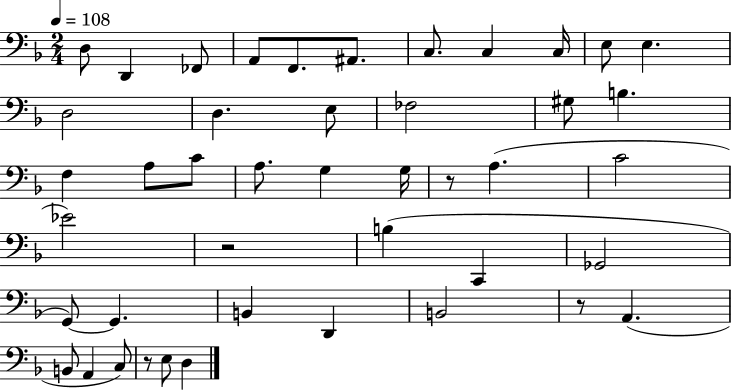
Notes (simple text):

D3/e D2/q Fb2/e A2/e F2/e. A#2/e. C3/e. C3/q C3/s E3/e E3/q. D3/h D3/q. E3/e Fb3/h G#3/e B3/q. F3/q A3/e C4/e A3/e. G3/q G3/s R/e A3/q. C4/h Eb4/h R/h B3/q C2/q Gb2/h G2/e G2/q. B2/q D2/q B2/h R/e A2/q. B2/e A2/q C3/e R/e E3/e D3/q